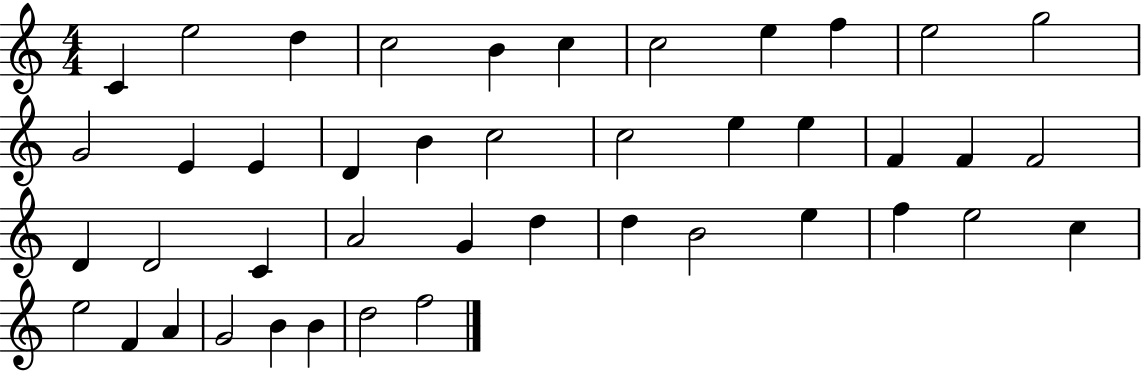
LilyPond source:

{
  \clef treble
  \numericTimeSignature
  \time 4/4
  \key c \major
  c'4 e''2 d''4 | c''2 b'4 c''4 | c''2 e''4 f''4 | e''2 g''2 | \break g'2 e'4 e'4 | d'4 b'4 c''2 | c''2 e''4 e''4 | f'4 f'4 f'2 | \break d'4 d'2 c'4 | a'2 g'4 d''4 | d''4 b'2 e''4 | f''4 e''2 c''4 | \break e''2 f'4 a'4 | g'2 b'4 b'4 | d''2 f''2 | \bar "|."
}